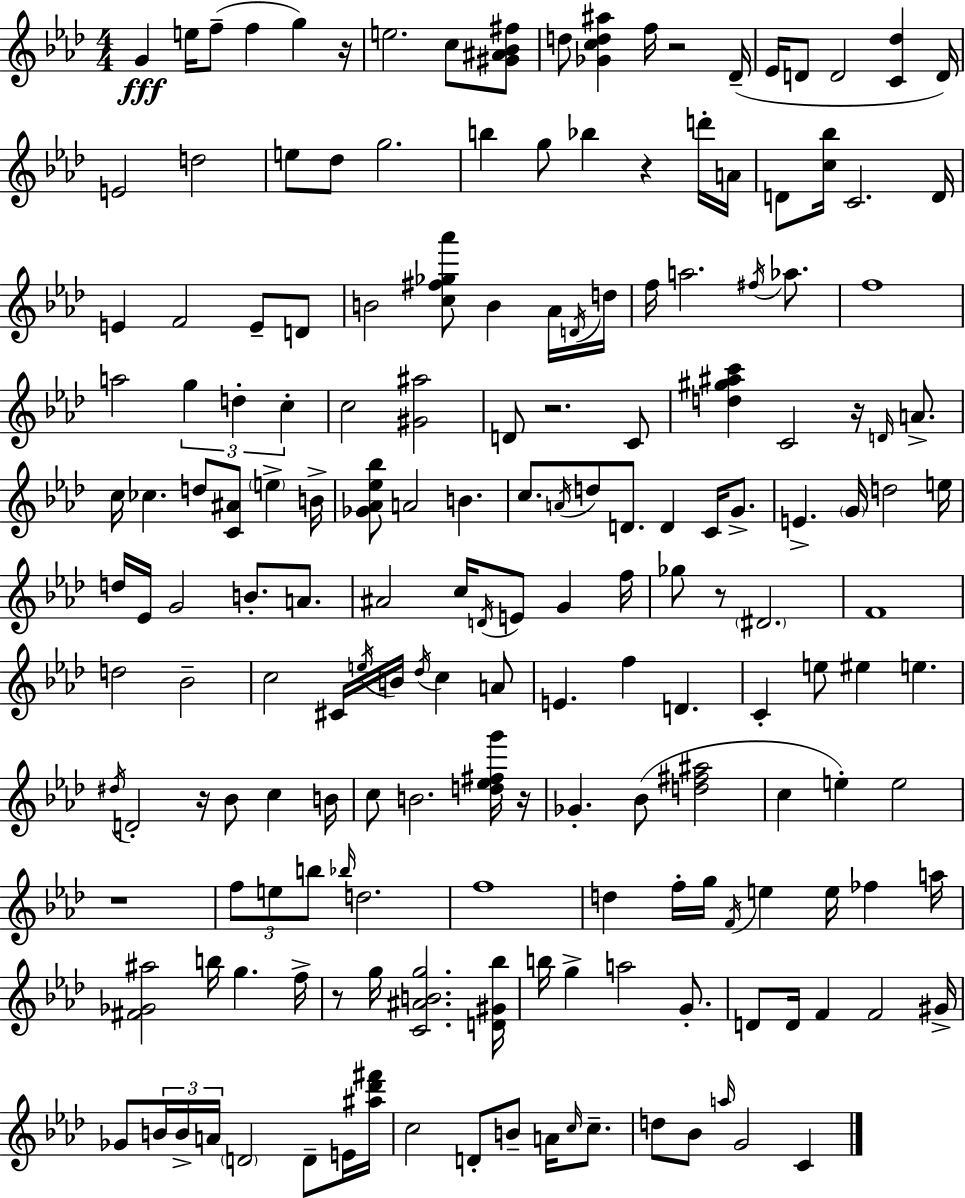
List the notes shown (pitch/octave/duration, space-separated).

G4/q E5/s F5/e F5/q G5/q R/s E5/h. C5/e [G#4,A#4,Bb4,F#5]/e D5/e [Gb4,C5,D5,A#5]/q F5/s R/h Db4/s Eb4/s D4/e D4/h [C4,Db5]/q D4/s E4/h D5/h E5/e Db5/e G5/h. B5/q G5/e Bb5/q R/q D6/s A4/s D4/e [C5,Bb5]/s C4/h. D4/s E4/q F4/h E4/e D4/e B4/h [C5,F#5,Gb5,Ab6]/e B4/q Ab4/s {D4/s} D5/s F5/s A5/h. {F#5/s} Ab5/e. F5/w A5/h 3(G5/q D5/q C5/q) C5/h [G#4,A#5]/h D4/e R/h. C4/e [D5,G#5,A#5,C6]/q C4/h R/s {D4/s} A4/e. C5/s Cb5/q. D5/e [C4,A#4]/e E5/q B4/s [Gb4,Ab4,Eb5,Bb5]/e A4/h B4/q. C5/e. {A4/s} D5/e D4/e. D4/q C4/s G4/e. E4/q. G4/s D5/h E5/s D5/s Eb4/s G4/h B4/e. A4/e. A#4/h C5/s {D4/s} E4/e G4/q F5/s Gb5/e R/e D#4/h. F4/w D5/h Bb4/h C5/h C#4/s {E5/s} B4/s {Db5/s} C5/q A4/e E4/q. F5/q D4/q. C4/q E5/e E#5/q E5/q. {D#5/s} D4/h R/s Bb4/e C5/q B4/s C5/e B4/h. [D5,Eb5,F#5,G6]/s R/s Gb4/q. Bb4/e [D5,F#5,A#5]/h C5/q E5/q E5/h R/w 3(F5/e E5/e B5/e) {Bb5/s} D5/h. F5/w D5/q F5/s G5/s {F4/s} E5/q E5/s Fb5/q A5/s [F#4,Gb4,A#5]/h B5/s G5/q. F5/s R/e G5/s [C4,A#4,B4,G5]/h. [D4,G#4,Bb5]/s B5/s G5/q A5/h G4/e. D4/e D4/s F4/q F4/h G#4/s Gb4/e 3(B4/s B4/s A4/s) D4/h D4/e E4/s [A#5,Db6,F#6]/s C5/h D4/e B4/e A4/s {C5/s} C5/e. D5/e Bb4/e {A5/s} G4/h C4/q